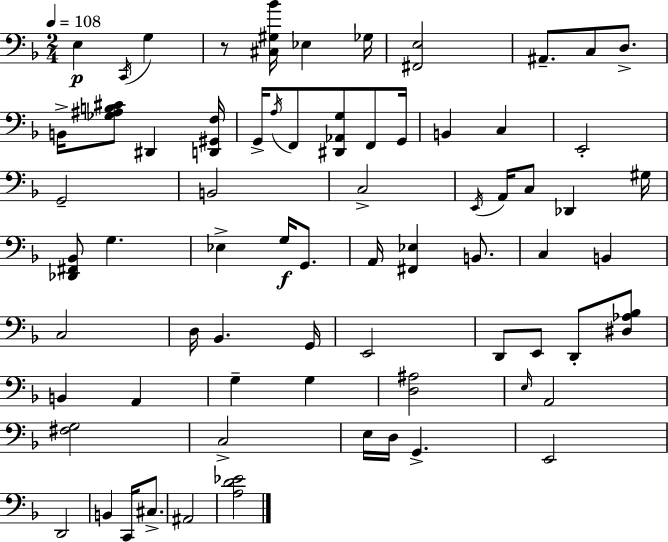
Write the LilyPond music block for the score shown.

{
  \clef bass
  \numericTimeSignature
  \time 2/4
  \key f \major
  \tempo 4 = 108
  e4\p \acciaccatura { c,16 } g4 | r8 <cis gis bes'>16 ees4 ges16 | <fis, e>2 | ais,8.-- c8 d8.-> | \break b,16-> <ges ais b cis'>8 dis,4 <d, gis, f>16 | g,16-> \acciaccatura { a16 } f,8 <dis, aes, g>8 f,8 g,16 | b,4 c4 | e,2-. | \break g,2-- | b,2 | c2-> | \acciaccatura { e,16 } a,16 c8 des,4 gis16 | \break <des, fis, bes,>8 g4. | ees4-> g16\f g,8. | a,16 <fis, ees>4 b,8. | c4 b,4 | \break c2 | d16 bes,4. g,16 | e,2 | d,8 e,8 d,8-. <dis aes bes>8 | \break b,4 a,4 | g4-- g4 | <d ais>2 | \grace { e16 } a,2 | \break <fis g>2 | c2-> | e16 d16 g,4.-> | e,2 | \break d,2 | b,4 c,16 cis8.-> | ais,2 | <a d' ees'>2 | \break \bar "|."
}